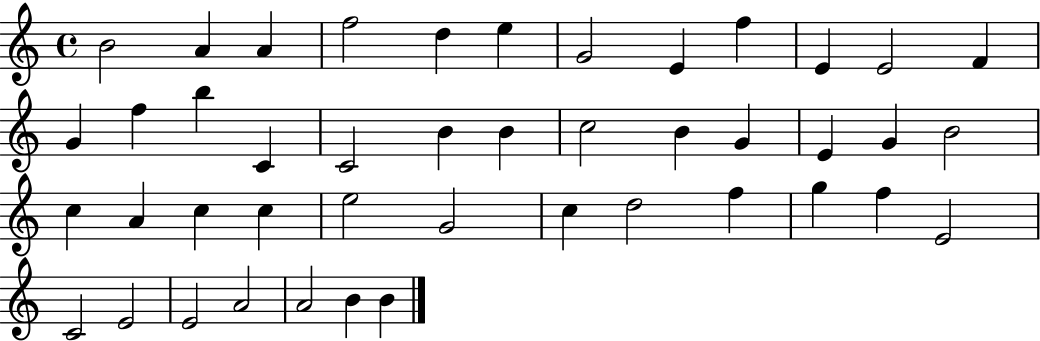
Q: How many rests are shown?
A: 0